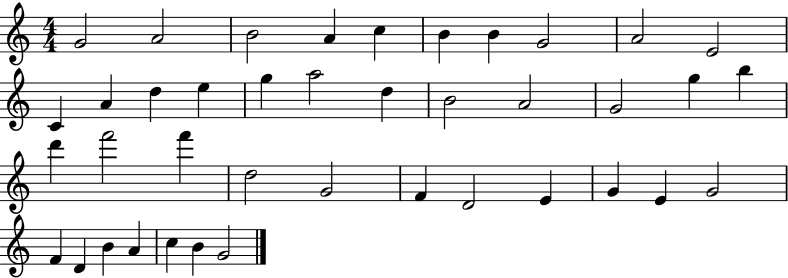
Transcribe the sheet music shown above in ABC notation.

X:1
T:
M:4/4
L:1/8
K:C
G4 A4 | B4 A2 c2 | B2 B2 G4 | A4 E4 |
C2 A2 d2 e2 | g2 a4 d2 | B4 A4 | G4 g2 b2 |
d'2 f'4 f'2 | d4 G4 | F2 D4 E2 | G2 E2 G4 |
F2 D2 B2 A2 | c2 B2 G4 |]